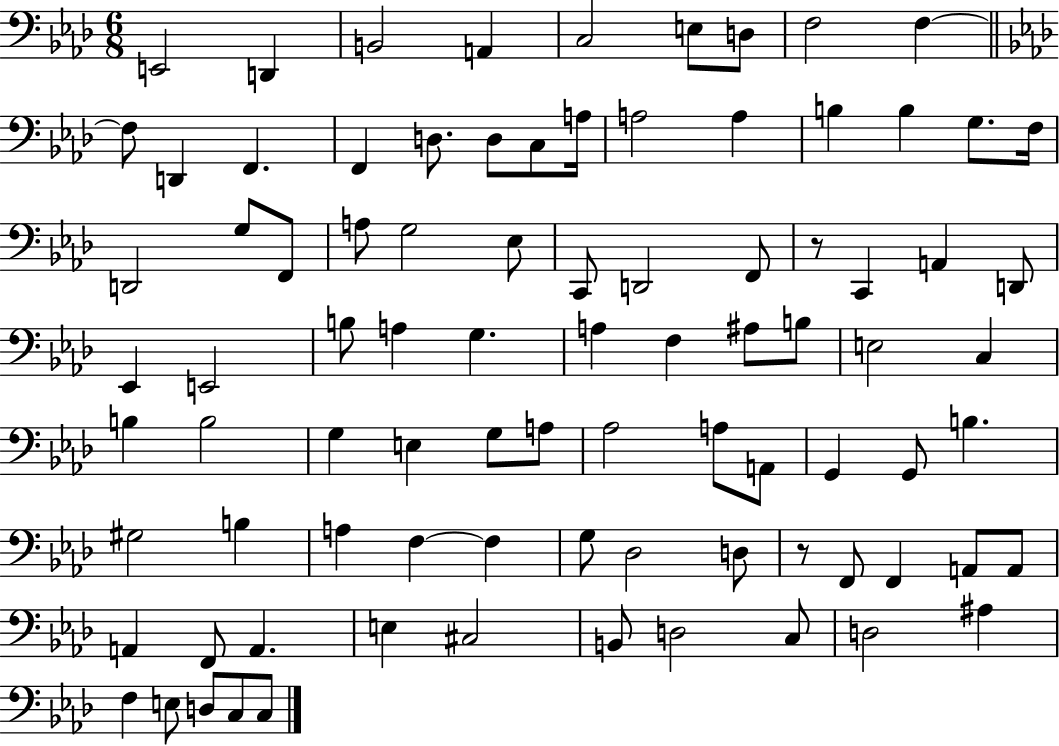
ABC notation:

X:1
T:
M:6/8
L:1/8
K:Ab clef=bass
=E,,4 =D,,2 | =B,,4 =A,,2 | C,4 =E, =D, | F,4 F,2- ||
K:Ab clef=bass
F, =D,,2 F,,3 | F,,2 =D,3/2 =D, C, =A,/2 | =A,4 =A,2 | =B,2 =B,2 G,3/2 F,/2 |
=D,,4 G, F,, | =A, G,4 E, | C,, =D,,4 F,, | z C,,2 =A,,2 =D,, |
E,,2 =E,,4 | =B, =A,2 G,3 | =A,2 F,2 ^A, =B, | =E,4 C,2 |
=B,2 =B,4 | G,2 =E,2 G, =A, | A,4 =A, =A,, | G,,2 G,, =B,3 |
^G,4 =B,2 | =A,2 F,2- F,2 | G, D,4 =D, | z F,, F,,2 =A,, =A,, |
=A,,2 F,, =A,,3 | =E,2 ^C,4 | =B,, =D,4 C, | =D,4 ^A,2 |
F,2 =E, =D, C, C, |]